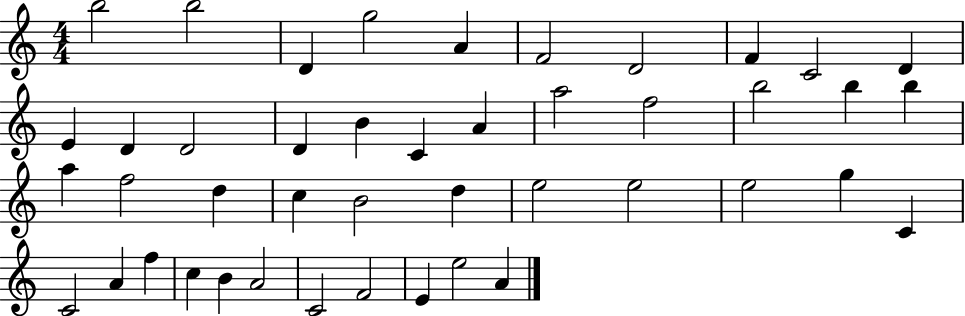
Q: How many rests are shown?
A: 0